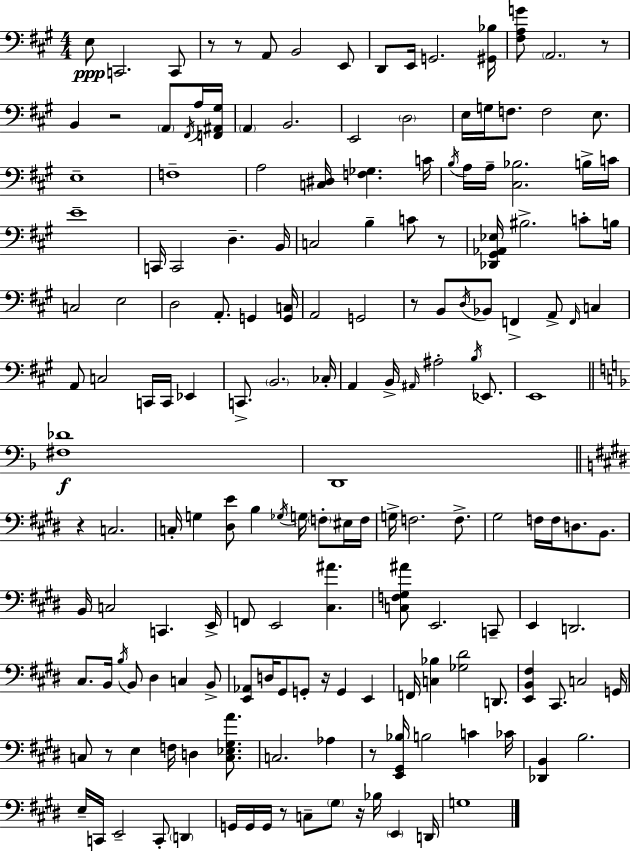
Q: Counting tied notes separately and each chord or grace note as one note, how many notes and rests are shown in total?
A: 172